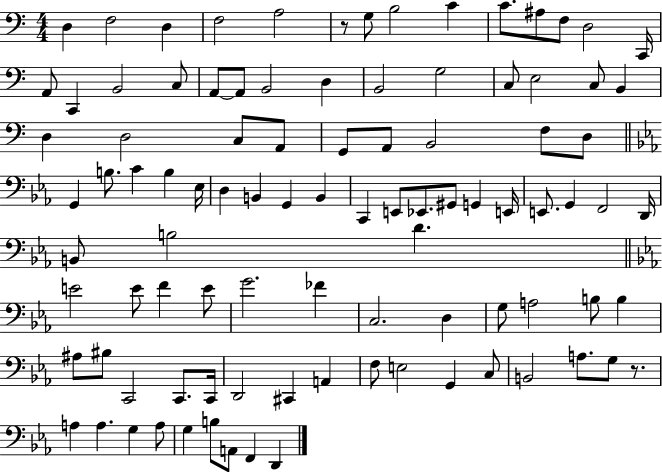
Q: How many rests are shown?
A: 2